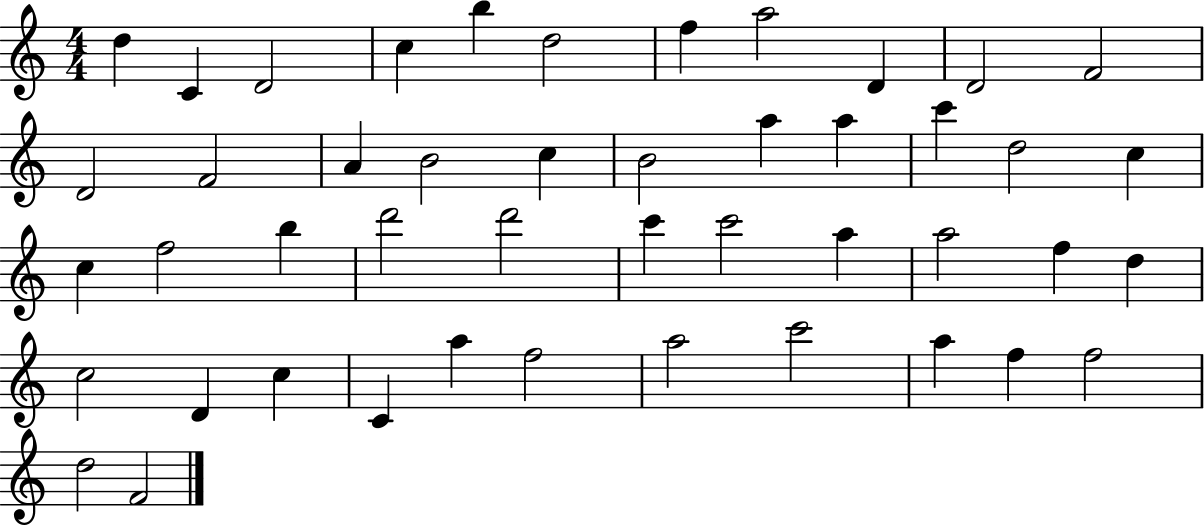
{
  \clef treble
  \numericTimeSignature
  \time 4/4
  \key c \major
  d''4 c'4 d'2 | c''4 b''4 d''2 | f''4 a''2 d'4 | d'2 f'2 | \break d'2 f'2 | a'4 b'2 c''4 | b'2 a''4 a''4 | c'''4 d''2 c''4 | \break c''4 f''2 b''4 | d'''2 d'''2 | c'''4 c'''2 a''4 | a''2 f''4 d''4 | \break c''2 d'4 c''4 | c'4 a''4 f''2 | a''2 c'''2 | a''4 f''4 f''2 | \break d''2 f'2 | \bar "|."
}